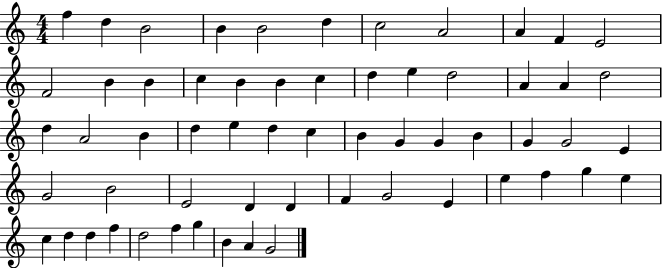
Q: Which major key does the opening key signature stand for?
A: C major